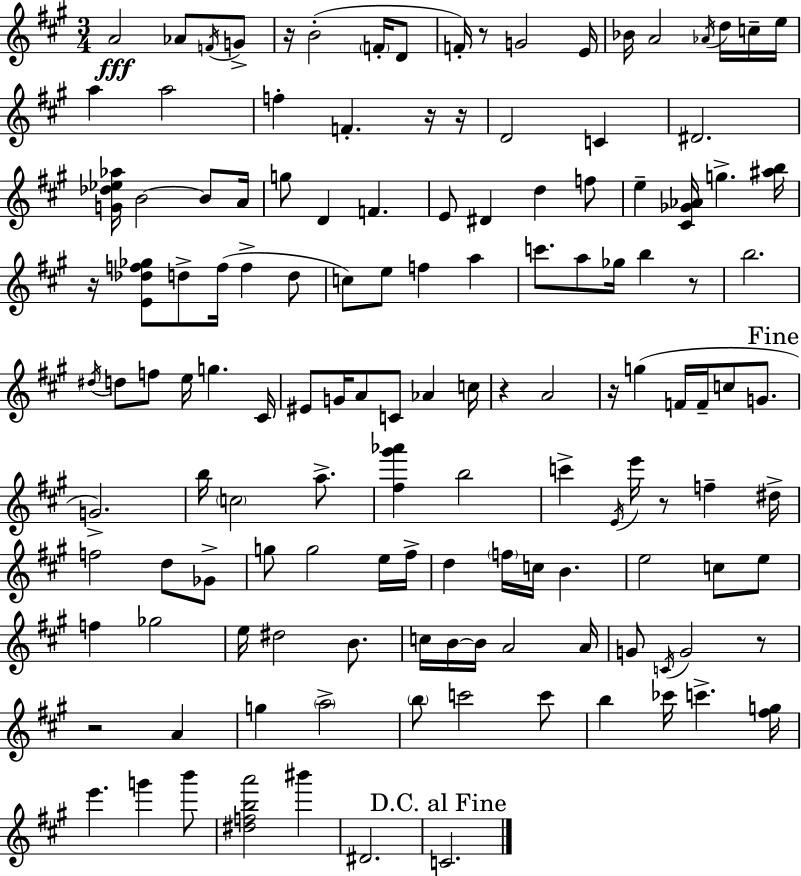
A4/h Ab4/e {F4/s} G4/e R/s B4/h F4/s D4/e F4/s R/e G4/h E4/s Bb4/s A4/h {Ab4/s} D5/s C5/s E5/s A5/q A5/h F5/q F4/q. R/s R/s D4/h C4/q D#4/h. [G4,Db5,Eb5,Ab5]/s B4/h B4/e A4/s G5/e D4/q F4/q. E4/e D#4/q D5/q F5/e E5/q [C#4,Gb4,Ab4]/s G5/q. [A#5,B5]/s R/s [E4,Db5,F5,Gb5]/e D5/e F5/s F5/q D5/e C5/e E5/e F5/q A5/q C6/e. A5/e Gb5/s B5/q R/e B5/h. {D#5/s} D5/e F5/e E5/s G5/q. C#4/s E#4/e G4/s A4/e C4/e Ab4/q C5/s R/q A4/h R/s G5/q F4/s F4/s C5/e G4/e. G4/h. B5/s C5/h A5/e. [F#5,G#6,Ab6]/q B5/h C6/q {E4/s} E6/s R/e F5/q D#5/s F5/h D5/e Gb4/e G5/e G5/h E5/s F#5/s D5/q F5/s C5/s B4/q. E5/h C5/e E5/e F5/q Gb5/h E5/s D#5/h B4/e. C5/s B4/s B4/s A4/h A4/s G4/e {C4/s} G4/h R/e R/h A4/q G5/q A5/h B5/e C6/h C6/e B5/q Cb6/s C6/q. [F#5,G5]/s E6/q. G6/q B6/e [D#5,F5,B5,A6]/h B#6/q D#4/h. C4/h.